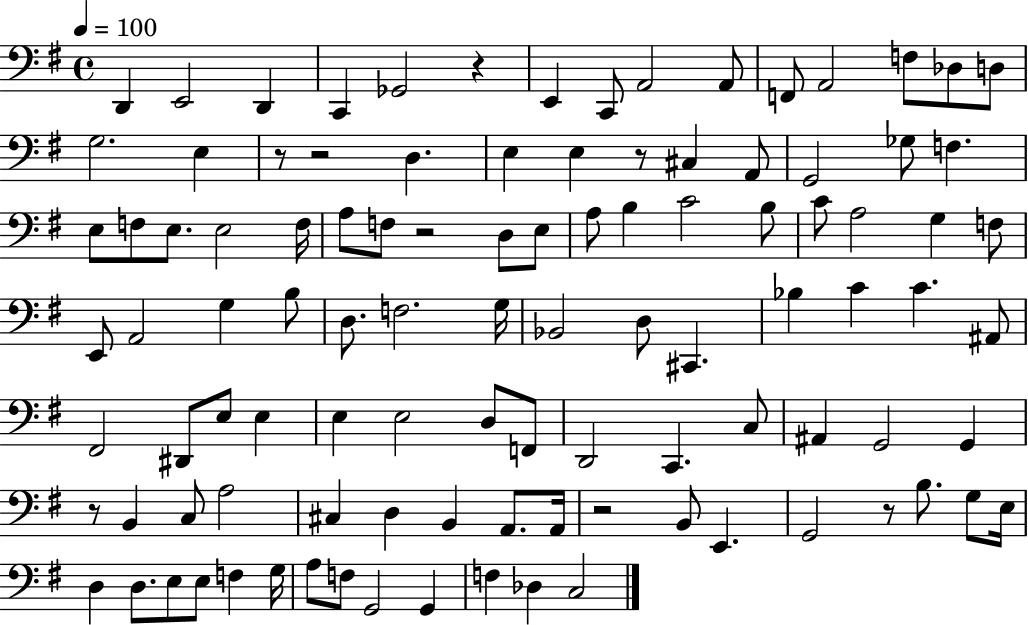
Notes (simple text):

D2/q E2/h D2/q C2/q Gb2/h R/q E2/q C2/e A2/h A2/e F2/e A2/h F3/e Db3/e D3/e G3/h. E3/q R/e R/h D3/q. E3/q E3/q R/e C#3/q A2/e G2/h Gb3/e F3/q. E3/e F3/e E3/e. E3/h F3/s A3/e F3/e R/h D3/e E3/e A3/e B3/q C4/h B3/e C4/e A3/h G3/q F3/e E2/e A2/h G3/q B3/e D3/e. F3/h. G3/s Bb2/h D3/e C#2/q. Bb3/q C4/q C4/q. A#2/e F#2/h D#2/e E3/e E3/q E3/q E3/h D3/e F2/e D2/h C2/q. C3/e A#2/q G2/h G2/q R/e B2/q C3/e A3/h C#3/q D3/q B2/q A2/e. A2/s R/h B2/e E2/q. G2/h R/e B3/e. G3/e E3/s D3/q D3/e. E3/e E3/e F3/q G3/s A3/e F3/e G2/h G2/q F3/q Db3/q C3/h